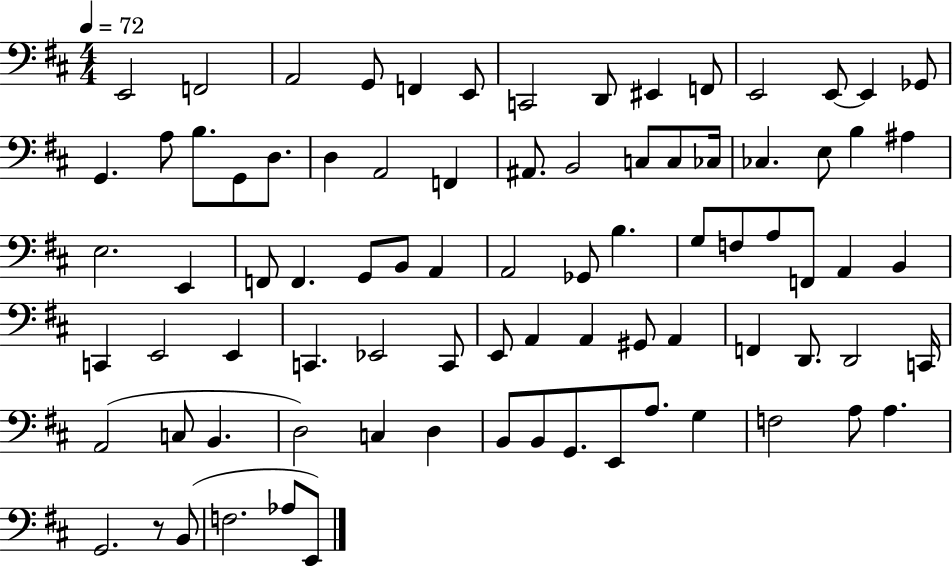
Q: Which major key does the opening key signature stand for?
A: D major